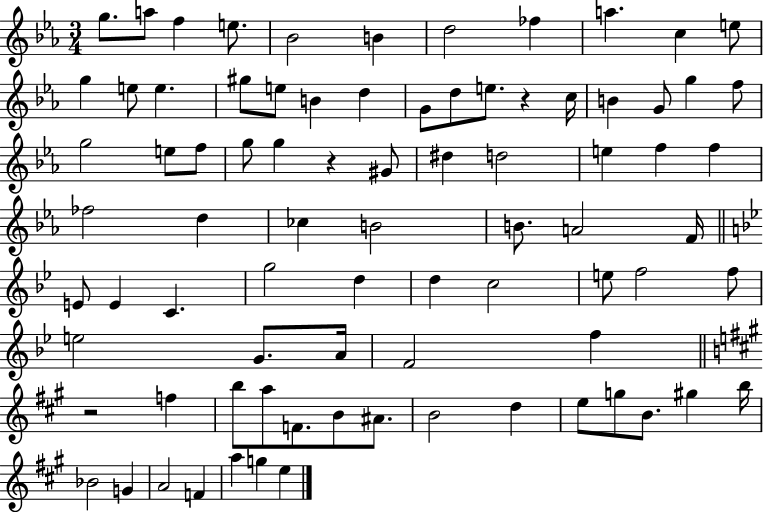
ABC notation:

X:1
T:
M:3/4
L:1/8
K:Eb
g3/2 =a f2 =e3/2 | B4 =B2 | d4 _f2 | =a3 c2 =e |
g2 =e =e3 | ^g =e =B2 d2 | G d =e3/2 z2 c/2 | =B2 G g2 f |
g4 =e f | g g2 z2 ^G | ^d2 =d4 | =e2 f2 f2 |
_f4 d2 | _c2 =B4 | =B3/2 =A4 F/2 ||
K:Gm
=E =E2 C3 | g4 d2 | d2 c4 | =e f4 f |
=e4 G3/2 A/2 | F4 f2 ||
K:A
z4 =f2 | b a =F3/2 B ^A3/2 | B4 d2 | e =g B3/2 ^g2 b/2 |
_B4 =G2 | A4 =F2 | a2 =g2 e2 |]